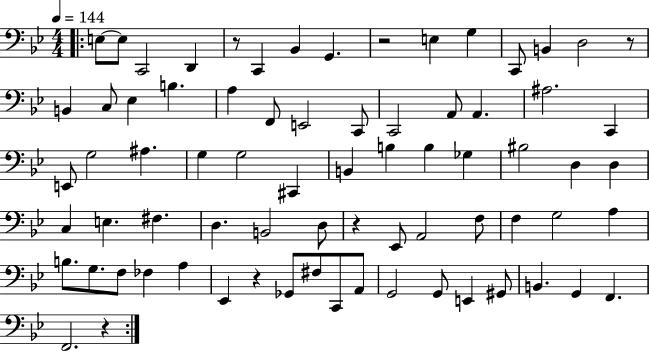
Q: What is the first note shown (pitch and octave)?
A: E3